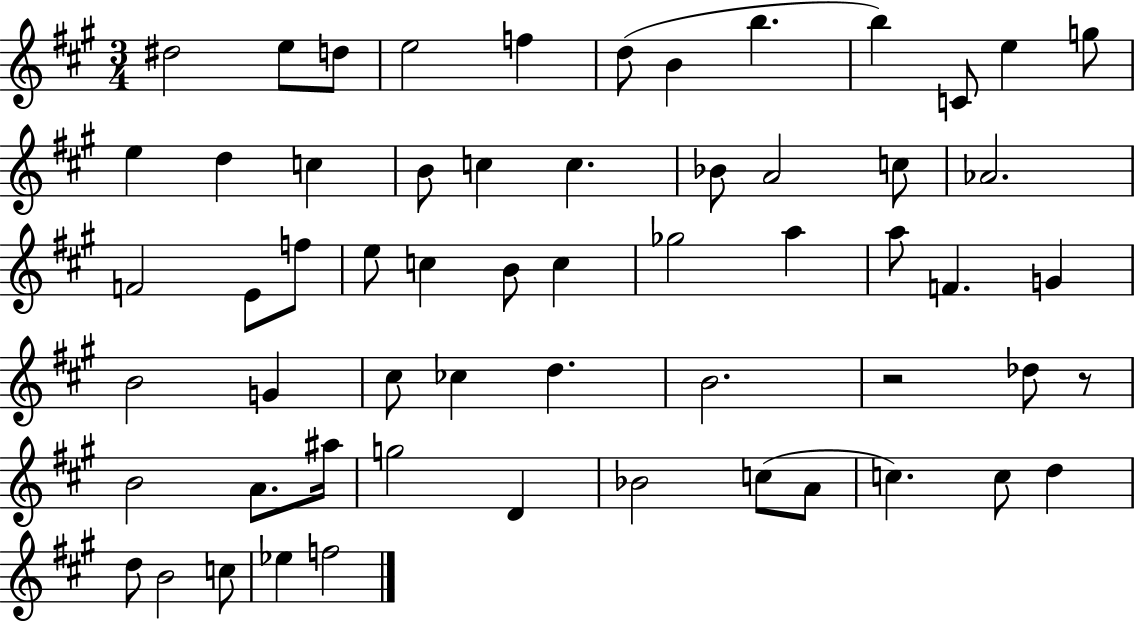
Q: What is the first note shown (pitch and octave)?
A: D#5